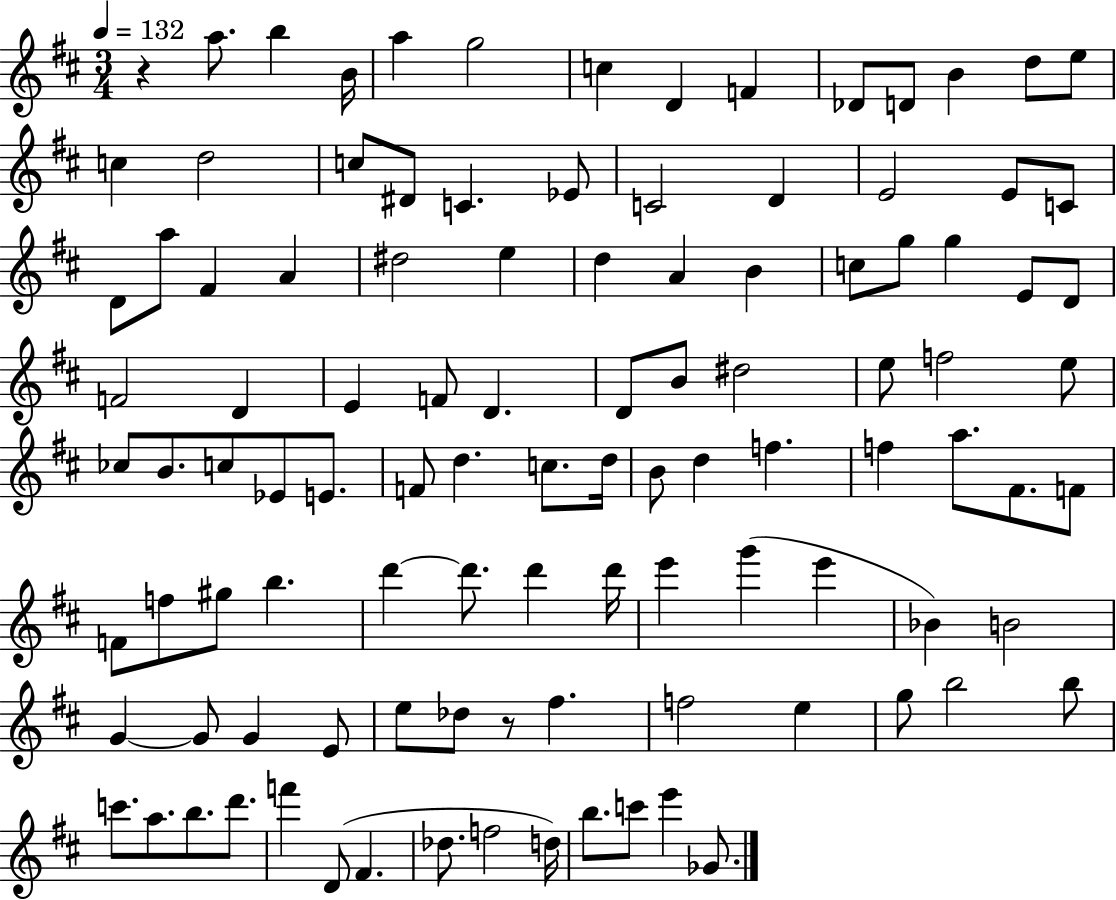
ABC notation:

X:1
T:
M:3/4
L:1/8
Q:1/4=132
K:D
z2 a3/2 b2 B/2 | a2 g4 | =c2 D2 =F2 | _D =D B2 =d e |
=c2 d4 | =c ^D =C3 _E | =C4 D2 | E4 E =C |
D a F2 A2 | ^d4 e2 | d2 A2 B2 | =c g g2 E D |
=F4 D2 | E2 =F D3 | D B ^d4 | e =f4 e |
_c B3/2 =c _E =E3/2 | =F d3 =c3/2 d/2 | B d2 =f3 | =f2 a3/2 ^F3/2 =F |
=F =f ^g b3 | d'2- d'3/2 d'2 d'/2 | e'2 (g'2 e'2 | _B2) =B4 |
G2- G G2 E | e _d z f3 | =f4 e2 | g b4 b |
=c'3/2 a3/2 b3/2 d'3/2 | =f'2 (D ^F3 | _d3/2 =f4 =d/2) | b3/2 =c' e'2 _G3/2 |]